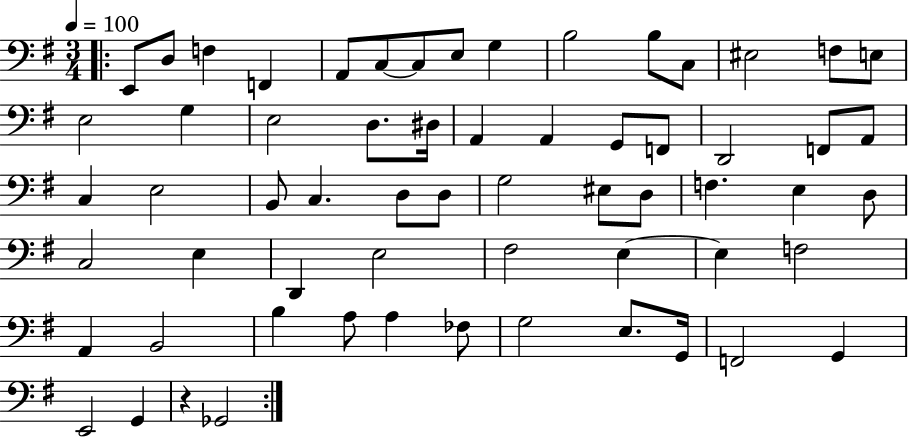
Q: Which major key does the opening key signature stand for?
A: G major